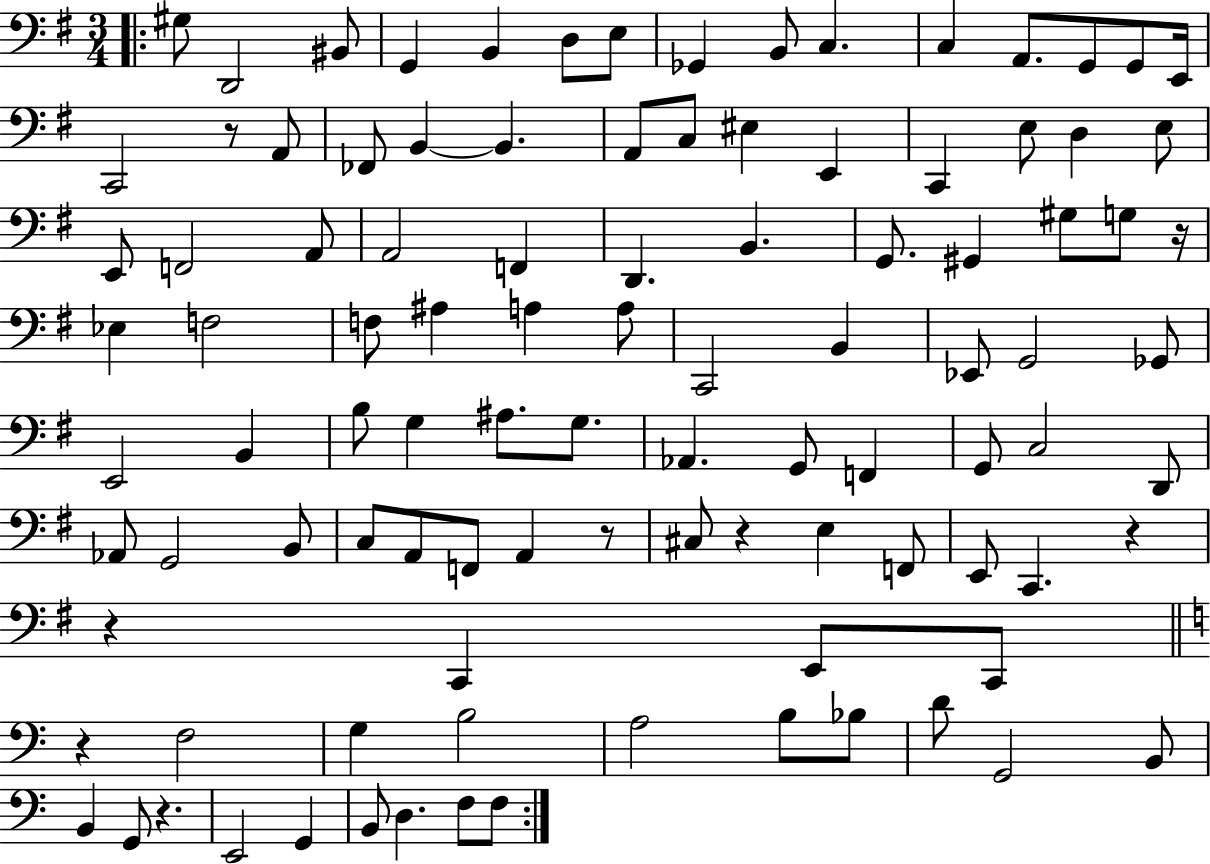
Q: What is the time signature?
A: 3/4